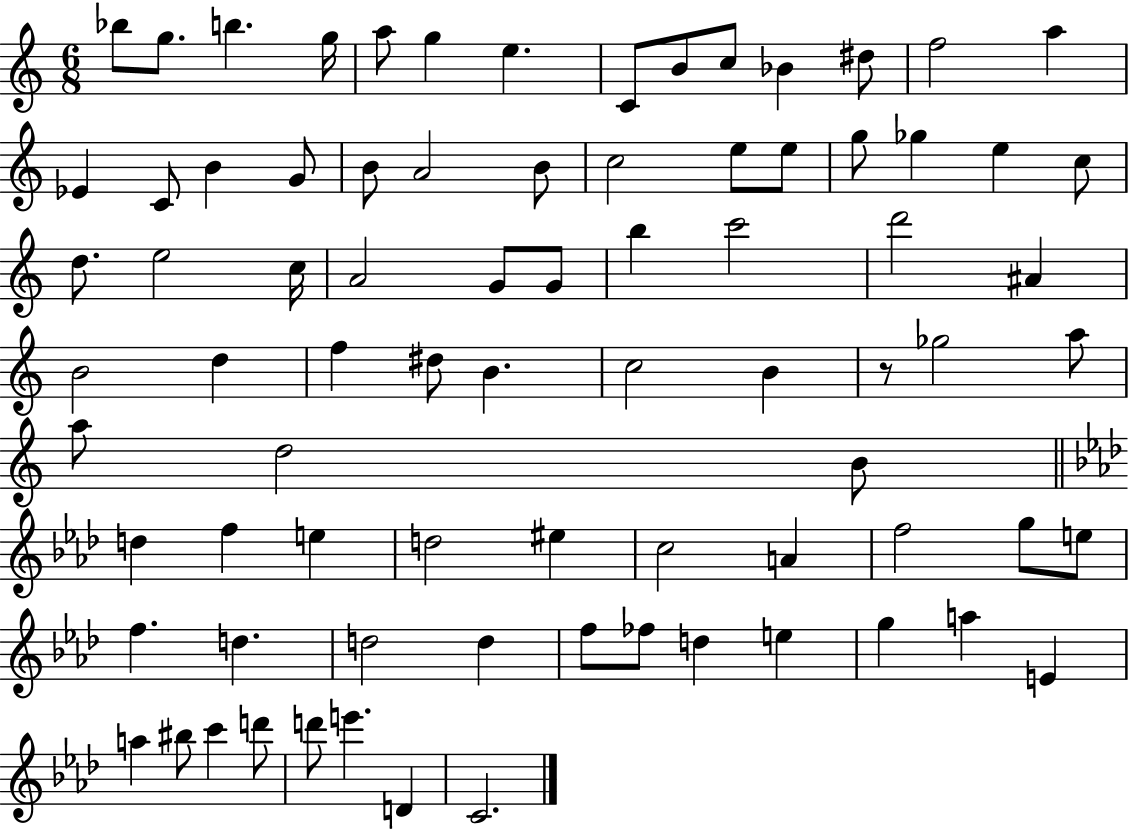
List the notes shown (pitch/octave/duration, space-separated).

Bb5/e G5/e. B5/q. G5/s A5/e G5/q E5/q. C4/e B4/e C5/e Bb4/q D#5/e F5/h A5/q Eb4/q C4/e B4/q G4/e B4/e A4/h B4/e C5/h E5/e E5/e G5/e Gb5/q E5/q C5/e D5/e. E5/h C5/s A4/h G4/e G4/e B5/q C6/h D6/h A#4/q B4/h D5/q F5/q D#5/e B4/q. C5/h B4/q R/e Gb5/h A5/e A5/e D5/h B4/e D5/q F5/q E5/q D5/h E#5/q C5/h A4/q F5/h G5/e E5/e F5/q. D5/q. D5/h D5/q F5/e Fb5/e D5/q E5/q G5/q A5/q E4/q A5/q B#5/e C6/q D6/e D6/e E6/q. D4/q C4/h.